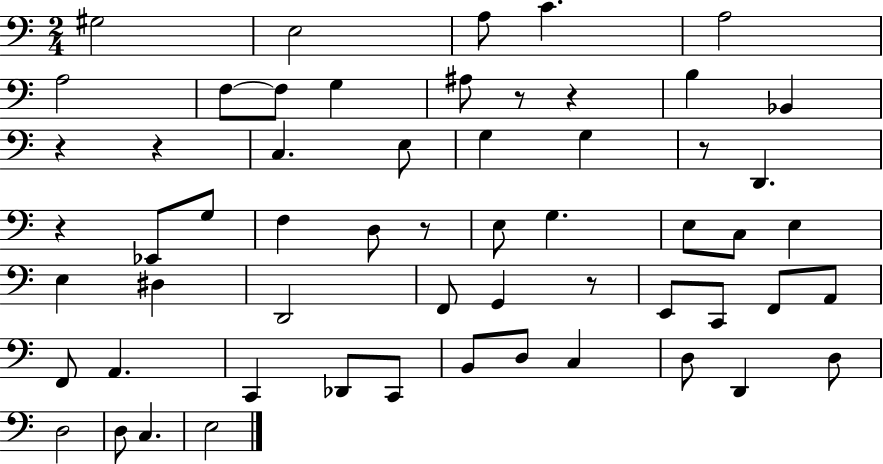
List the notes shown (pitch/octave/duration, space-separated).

G#3/h E3/h A3/e C4/q. A3/h A3/h F3/e F3/e G3/q A#3/e R/e R/q B3/q Bb2/q R/q R/q C3/q. E3/e G3/q G3/q R/e D2/q. R/q Eb2/e G3/e F3/q D3/e R/e E3/e G3/q. E3/e C3/e E3/q E3/q D#3/q D2/h F2/e G2/q R/e E2/e C2/e F2/e A2/e F2/e A2/q. C2/q Db2/e C2/e B2/e D3/e C3/q D3/e D2/q D3/e D3/h D3/e C3/q. E3/h